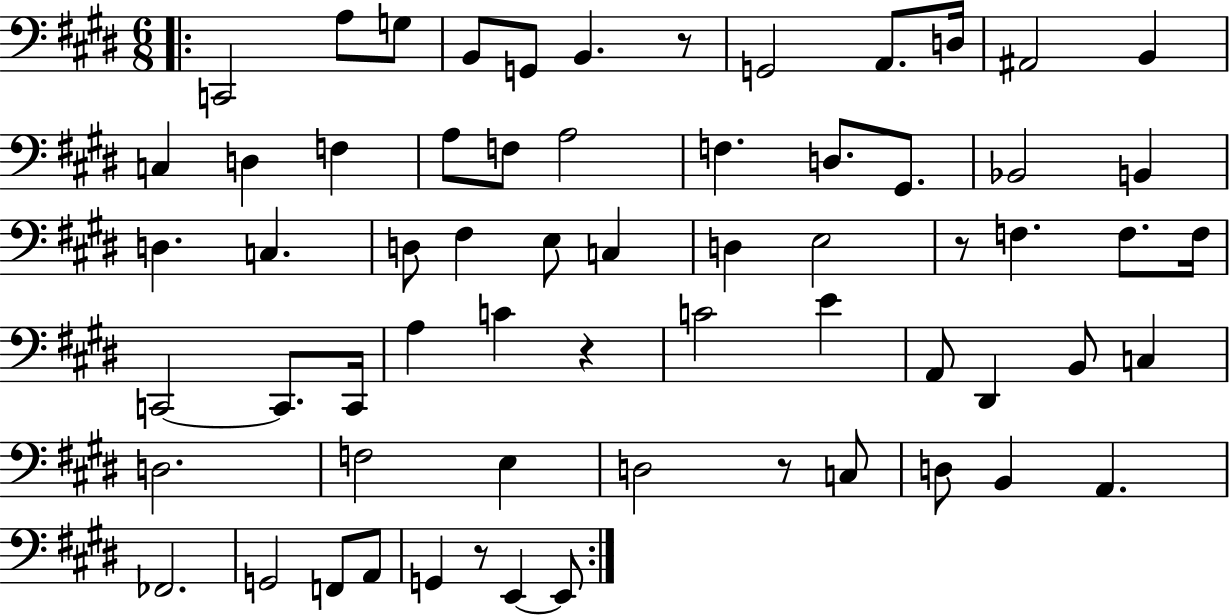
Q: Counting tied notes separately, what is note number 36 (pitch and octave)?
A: C2